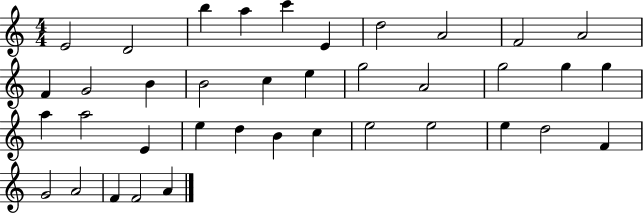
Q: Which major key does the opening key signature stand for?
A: C major